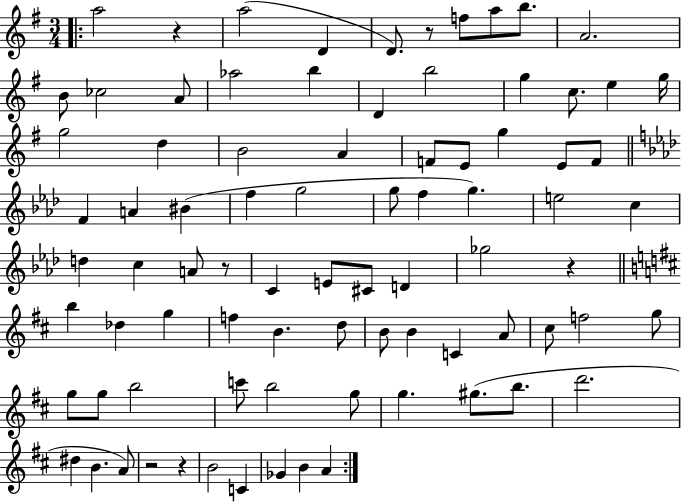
{
  \clef treble
  \numericTimeSignature
  \time 3/4
  \key g \major
  \repeat volta 2 { \bar ".|:" a''2 r4 | a''2( d'4 | d'8.) r8 f''8 a''8 b''8. | a'2. | \break b'8 ces''2 a'8 | aes''2 b''4 | d'4 b''2 | g''4 c''8. e''4 g''16 | \break g''2 d''4 | b'2 a'4 | f'8 e'8 g''4 e'8 f'8 | \bar "||" \break \key aes \major f'4 a'4 bis'4( | f''4 g''2 | g''8 f''4 g''4.) | e''2 c''4 | \break d''4 c''4 a'8 r8 | c'4 e'8 cis'8 d'4 | ges''2 r4 | \bar "||" \break \key d \major b''4 des''4 g''4 | f''4 b'4. d''8 | b'8 b'4 c'4 a'8 | cis''8 f''2 g''8 | \break g''8 g''8 b''2 | c'''8 b''2 g''8 | g''4. gis''8.( b''8. | d'''2. | \break dis''4 b'4. a'8) | r2 r4 | b'2 c'4 | ges'4 b'4 a'4 | \break }
}